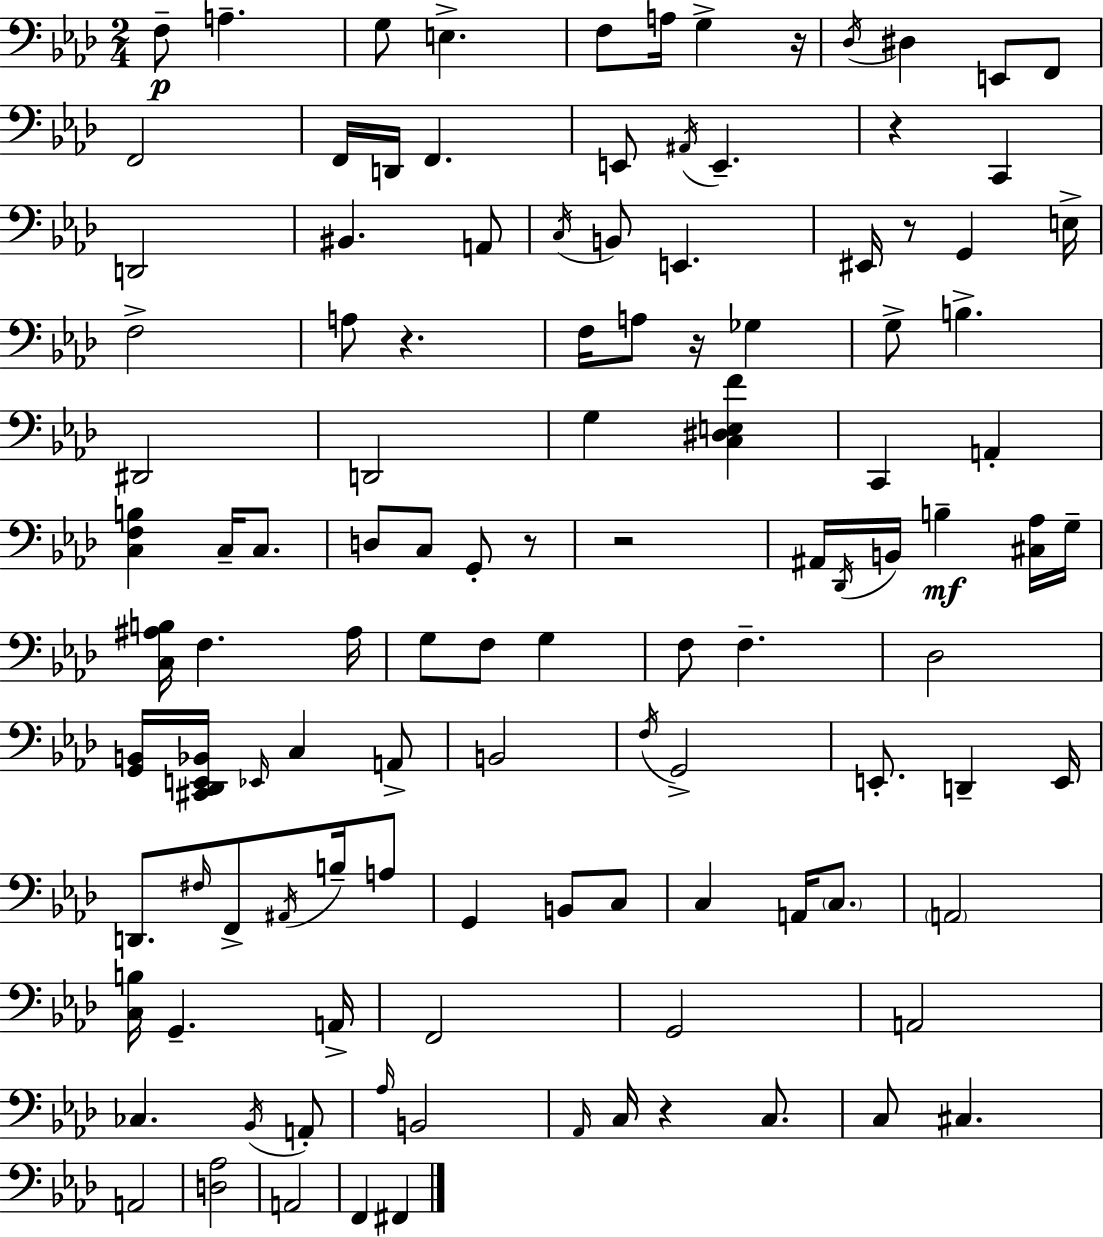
F3/e A3/q. G3/e E3/q. F3/e A3/s G3/q R/s {Db3/s} D#3/q E2/e F2/e F2/h F2/s D2/s F2/q. E2/e {A#2/s} E2/q. R/q C2/q D2/h B#2/q. A2/e {C3/s} B2/e E2/q. E#2/s R/e G2/q E3/s F3/h A3/e R/q. F3/s A3/e R/s Gb3/q G3/e B3/q. D#2/h D2/h G3/q [C3,D#3,E3,F4]/q C2/q A2/q [C3,F3,B3]/q C3/s C3/e. D3/e C3/e G2/e R/e R/h A#2/s {Db2/s} B2/s B3/q [C#3,Ab3]/s G3/s [C3,A#3,B3]/s F3/q. A#3/s G3/e F3/e G3/q F3/e F3/q. Db3/h [G2,B2]/s [C#2,Db2,E2,Bb2]/s {Eb2/s} C3/q A2/e B2/h {F3/s} G2/h E2/e. D2/q E2/s D2/e. {F#3/s} F2/e {A#2/s} B3/s A3/e G2/q B2/e C3/e C3/q A2/s C3/e. A2/h [C3,B3]/s G2/q. A2/s F2/h G2/h A2/h Cb3/q. {Bb2/s} A2/e {Ab3/s} B2/h {Ab2/s} C3/s R/q C3/e. C3/e C#3/q. A2/h [D3,Ab3]/h A2/h F2/q F#2/q